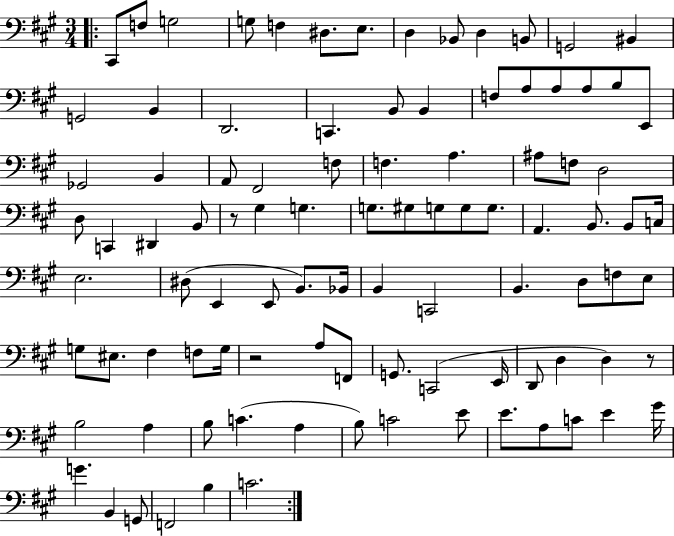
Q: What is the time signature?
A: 3/4